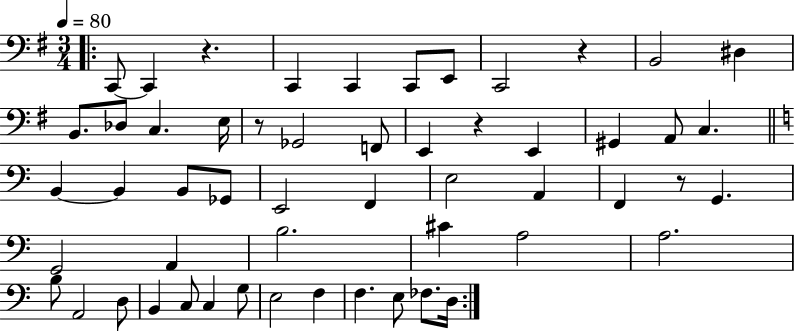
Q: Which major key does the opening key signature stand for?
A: G major